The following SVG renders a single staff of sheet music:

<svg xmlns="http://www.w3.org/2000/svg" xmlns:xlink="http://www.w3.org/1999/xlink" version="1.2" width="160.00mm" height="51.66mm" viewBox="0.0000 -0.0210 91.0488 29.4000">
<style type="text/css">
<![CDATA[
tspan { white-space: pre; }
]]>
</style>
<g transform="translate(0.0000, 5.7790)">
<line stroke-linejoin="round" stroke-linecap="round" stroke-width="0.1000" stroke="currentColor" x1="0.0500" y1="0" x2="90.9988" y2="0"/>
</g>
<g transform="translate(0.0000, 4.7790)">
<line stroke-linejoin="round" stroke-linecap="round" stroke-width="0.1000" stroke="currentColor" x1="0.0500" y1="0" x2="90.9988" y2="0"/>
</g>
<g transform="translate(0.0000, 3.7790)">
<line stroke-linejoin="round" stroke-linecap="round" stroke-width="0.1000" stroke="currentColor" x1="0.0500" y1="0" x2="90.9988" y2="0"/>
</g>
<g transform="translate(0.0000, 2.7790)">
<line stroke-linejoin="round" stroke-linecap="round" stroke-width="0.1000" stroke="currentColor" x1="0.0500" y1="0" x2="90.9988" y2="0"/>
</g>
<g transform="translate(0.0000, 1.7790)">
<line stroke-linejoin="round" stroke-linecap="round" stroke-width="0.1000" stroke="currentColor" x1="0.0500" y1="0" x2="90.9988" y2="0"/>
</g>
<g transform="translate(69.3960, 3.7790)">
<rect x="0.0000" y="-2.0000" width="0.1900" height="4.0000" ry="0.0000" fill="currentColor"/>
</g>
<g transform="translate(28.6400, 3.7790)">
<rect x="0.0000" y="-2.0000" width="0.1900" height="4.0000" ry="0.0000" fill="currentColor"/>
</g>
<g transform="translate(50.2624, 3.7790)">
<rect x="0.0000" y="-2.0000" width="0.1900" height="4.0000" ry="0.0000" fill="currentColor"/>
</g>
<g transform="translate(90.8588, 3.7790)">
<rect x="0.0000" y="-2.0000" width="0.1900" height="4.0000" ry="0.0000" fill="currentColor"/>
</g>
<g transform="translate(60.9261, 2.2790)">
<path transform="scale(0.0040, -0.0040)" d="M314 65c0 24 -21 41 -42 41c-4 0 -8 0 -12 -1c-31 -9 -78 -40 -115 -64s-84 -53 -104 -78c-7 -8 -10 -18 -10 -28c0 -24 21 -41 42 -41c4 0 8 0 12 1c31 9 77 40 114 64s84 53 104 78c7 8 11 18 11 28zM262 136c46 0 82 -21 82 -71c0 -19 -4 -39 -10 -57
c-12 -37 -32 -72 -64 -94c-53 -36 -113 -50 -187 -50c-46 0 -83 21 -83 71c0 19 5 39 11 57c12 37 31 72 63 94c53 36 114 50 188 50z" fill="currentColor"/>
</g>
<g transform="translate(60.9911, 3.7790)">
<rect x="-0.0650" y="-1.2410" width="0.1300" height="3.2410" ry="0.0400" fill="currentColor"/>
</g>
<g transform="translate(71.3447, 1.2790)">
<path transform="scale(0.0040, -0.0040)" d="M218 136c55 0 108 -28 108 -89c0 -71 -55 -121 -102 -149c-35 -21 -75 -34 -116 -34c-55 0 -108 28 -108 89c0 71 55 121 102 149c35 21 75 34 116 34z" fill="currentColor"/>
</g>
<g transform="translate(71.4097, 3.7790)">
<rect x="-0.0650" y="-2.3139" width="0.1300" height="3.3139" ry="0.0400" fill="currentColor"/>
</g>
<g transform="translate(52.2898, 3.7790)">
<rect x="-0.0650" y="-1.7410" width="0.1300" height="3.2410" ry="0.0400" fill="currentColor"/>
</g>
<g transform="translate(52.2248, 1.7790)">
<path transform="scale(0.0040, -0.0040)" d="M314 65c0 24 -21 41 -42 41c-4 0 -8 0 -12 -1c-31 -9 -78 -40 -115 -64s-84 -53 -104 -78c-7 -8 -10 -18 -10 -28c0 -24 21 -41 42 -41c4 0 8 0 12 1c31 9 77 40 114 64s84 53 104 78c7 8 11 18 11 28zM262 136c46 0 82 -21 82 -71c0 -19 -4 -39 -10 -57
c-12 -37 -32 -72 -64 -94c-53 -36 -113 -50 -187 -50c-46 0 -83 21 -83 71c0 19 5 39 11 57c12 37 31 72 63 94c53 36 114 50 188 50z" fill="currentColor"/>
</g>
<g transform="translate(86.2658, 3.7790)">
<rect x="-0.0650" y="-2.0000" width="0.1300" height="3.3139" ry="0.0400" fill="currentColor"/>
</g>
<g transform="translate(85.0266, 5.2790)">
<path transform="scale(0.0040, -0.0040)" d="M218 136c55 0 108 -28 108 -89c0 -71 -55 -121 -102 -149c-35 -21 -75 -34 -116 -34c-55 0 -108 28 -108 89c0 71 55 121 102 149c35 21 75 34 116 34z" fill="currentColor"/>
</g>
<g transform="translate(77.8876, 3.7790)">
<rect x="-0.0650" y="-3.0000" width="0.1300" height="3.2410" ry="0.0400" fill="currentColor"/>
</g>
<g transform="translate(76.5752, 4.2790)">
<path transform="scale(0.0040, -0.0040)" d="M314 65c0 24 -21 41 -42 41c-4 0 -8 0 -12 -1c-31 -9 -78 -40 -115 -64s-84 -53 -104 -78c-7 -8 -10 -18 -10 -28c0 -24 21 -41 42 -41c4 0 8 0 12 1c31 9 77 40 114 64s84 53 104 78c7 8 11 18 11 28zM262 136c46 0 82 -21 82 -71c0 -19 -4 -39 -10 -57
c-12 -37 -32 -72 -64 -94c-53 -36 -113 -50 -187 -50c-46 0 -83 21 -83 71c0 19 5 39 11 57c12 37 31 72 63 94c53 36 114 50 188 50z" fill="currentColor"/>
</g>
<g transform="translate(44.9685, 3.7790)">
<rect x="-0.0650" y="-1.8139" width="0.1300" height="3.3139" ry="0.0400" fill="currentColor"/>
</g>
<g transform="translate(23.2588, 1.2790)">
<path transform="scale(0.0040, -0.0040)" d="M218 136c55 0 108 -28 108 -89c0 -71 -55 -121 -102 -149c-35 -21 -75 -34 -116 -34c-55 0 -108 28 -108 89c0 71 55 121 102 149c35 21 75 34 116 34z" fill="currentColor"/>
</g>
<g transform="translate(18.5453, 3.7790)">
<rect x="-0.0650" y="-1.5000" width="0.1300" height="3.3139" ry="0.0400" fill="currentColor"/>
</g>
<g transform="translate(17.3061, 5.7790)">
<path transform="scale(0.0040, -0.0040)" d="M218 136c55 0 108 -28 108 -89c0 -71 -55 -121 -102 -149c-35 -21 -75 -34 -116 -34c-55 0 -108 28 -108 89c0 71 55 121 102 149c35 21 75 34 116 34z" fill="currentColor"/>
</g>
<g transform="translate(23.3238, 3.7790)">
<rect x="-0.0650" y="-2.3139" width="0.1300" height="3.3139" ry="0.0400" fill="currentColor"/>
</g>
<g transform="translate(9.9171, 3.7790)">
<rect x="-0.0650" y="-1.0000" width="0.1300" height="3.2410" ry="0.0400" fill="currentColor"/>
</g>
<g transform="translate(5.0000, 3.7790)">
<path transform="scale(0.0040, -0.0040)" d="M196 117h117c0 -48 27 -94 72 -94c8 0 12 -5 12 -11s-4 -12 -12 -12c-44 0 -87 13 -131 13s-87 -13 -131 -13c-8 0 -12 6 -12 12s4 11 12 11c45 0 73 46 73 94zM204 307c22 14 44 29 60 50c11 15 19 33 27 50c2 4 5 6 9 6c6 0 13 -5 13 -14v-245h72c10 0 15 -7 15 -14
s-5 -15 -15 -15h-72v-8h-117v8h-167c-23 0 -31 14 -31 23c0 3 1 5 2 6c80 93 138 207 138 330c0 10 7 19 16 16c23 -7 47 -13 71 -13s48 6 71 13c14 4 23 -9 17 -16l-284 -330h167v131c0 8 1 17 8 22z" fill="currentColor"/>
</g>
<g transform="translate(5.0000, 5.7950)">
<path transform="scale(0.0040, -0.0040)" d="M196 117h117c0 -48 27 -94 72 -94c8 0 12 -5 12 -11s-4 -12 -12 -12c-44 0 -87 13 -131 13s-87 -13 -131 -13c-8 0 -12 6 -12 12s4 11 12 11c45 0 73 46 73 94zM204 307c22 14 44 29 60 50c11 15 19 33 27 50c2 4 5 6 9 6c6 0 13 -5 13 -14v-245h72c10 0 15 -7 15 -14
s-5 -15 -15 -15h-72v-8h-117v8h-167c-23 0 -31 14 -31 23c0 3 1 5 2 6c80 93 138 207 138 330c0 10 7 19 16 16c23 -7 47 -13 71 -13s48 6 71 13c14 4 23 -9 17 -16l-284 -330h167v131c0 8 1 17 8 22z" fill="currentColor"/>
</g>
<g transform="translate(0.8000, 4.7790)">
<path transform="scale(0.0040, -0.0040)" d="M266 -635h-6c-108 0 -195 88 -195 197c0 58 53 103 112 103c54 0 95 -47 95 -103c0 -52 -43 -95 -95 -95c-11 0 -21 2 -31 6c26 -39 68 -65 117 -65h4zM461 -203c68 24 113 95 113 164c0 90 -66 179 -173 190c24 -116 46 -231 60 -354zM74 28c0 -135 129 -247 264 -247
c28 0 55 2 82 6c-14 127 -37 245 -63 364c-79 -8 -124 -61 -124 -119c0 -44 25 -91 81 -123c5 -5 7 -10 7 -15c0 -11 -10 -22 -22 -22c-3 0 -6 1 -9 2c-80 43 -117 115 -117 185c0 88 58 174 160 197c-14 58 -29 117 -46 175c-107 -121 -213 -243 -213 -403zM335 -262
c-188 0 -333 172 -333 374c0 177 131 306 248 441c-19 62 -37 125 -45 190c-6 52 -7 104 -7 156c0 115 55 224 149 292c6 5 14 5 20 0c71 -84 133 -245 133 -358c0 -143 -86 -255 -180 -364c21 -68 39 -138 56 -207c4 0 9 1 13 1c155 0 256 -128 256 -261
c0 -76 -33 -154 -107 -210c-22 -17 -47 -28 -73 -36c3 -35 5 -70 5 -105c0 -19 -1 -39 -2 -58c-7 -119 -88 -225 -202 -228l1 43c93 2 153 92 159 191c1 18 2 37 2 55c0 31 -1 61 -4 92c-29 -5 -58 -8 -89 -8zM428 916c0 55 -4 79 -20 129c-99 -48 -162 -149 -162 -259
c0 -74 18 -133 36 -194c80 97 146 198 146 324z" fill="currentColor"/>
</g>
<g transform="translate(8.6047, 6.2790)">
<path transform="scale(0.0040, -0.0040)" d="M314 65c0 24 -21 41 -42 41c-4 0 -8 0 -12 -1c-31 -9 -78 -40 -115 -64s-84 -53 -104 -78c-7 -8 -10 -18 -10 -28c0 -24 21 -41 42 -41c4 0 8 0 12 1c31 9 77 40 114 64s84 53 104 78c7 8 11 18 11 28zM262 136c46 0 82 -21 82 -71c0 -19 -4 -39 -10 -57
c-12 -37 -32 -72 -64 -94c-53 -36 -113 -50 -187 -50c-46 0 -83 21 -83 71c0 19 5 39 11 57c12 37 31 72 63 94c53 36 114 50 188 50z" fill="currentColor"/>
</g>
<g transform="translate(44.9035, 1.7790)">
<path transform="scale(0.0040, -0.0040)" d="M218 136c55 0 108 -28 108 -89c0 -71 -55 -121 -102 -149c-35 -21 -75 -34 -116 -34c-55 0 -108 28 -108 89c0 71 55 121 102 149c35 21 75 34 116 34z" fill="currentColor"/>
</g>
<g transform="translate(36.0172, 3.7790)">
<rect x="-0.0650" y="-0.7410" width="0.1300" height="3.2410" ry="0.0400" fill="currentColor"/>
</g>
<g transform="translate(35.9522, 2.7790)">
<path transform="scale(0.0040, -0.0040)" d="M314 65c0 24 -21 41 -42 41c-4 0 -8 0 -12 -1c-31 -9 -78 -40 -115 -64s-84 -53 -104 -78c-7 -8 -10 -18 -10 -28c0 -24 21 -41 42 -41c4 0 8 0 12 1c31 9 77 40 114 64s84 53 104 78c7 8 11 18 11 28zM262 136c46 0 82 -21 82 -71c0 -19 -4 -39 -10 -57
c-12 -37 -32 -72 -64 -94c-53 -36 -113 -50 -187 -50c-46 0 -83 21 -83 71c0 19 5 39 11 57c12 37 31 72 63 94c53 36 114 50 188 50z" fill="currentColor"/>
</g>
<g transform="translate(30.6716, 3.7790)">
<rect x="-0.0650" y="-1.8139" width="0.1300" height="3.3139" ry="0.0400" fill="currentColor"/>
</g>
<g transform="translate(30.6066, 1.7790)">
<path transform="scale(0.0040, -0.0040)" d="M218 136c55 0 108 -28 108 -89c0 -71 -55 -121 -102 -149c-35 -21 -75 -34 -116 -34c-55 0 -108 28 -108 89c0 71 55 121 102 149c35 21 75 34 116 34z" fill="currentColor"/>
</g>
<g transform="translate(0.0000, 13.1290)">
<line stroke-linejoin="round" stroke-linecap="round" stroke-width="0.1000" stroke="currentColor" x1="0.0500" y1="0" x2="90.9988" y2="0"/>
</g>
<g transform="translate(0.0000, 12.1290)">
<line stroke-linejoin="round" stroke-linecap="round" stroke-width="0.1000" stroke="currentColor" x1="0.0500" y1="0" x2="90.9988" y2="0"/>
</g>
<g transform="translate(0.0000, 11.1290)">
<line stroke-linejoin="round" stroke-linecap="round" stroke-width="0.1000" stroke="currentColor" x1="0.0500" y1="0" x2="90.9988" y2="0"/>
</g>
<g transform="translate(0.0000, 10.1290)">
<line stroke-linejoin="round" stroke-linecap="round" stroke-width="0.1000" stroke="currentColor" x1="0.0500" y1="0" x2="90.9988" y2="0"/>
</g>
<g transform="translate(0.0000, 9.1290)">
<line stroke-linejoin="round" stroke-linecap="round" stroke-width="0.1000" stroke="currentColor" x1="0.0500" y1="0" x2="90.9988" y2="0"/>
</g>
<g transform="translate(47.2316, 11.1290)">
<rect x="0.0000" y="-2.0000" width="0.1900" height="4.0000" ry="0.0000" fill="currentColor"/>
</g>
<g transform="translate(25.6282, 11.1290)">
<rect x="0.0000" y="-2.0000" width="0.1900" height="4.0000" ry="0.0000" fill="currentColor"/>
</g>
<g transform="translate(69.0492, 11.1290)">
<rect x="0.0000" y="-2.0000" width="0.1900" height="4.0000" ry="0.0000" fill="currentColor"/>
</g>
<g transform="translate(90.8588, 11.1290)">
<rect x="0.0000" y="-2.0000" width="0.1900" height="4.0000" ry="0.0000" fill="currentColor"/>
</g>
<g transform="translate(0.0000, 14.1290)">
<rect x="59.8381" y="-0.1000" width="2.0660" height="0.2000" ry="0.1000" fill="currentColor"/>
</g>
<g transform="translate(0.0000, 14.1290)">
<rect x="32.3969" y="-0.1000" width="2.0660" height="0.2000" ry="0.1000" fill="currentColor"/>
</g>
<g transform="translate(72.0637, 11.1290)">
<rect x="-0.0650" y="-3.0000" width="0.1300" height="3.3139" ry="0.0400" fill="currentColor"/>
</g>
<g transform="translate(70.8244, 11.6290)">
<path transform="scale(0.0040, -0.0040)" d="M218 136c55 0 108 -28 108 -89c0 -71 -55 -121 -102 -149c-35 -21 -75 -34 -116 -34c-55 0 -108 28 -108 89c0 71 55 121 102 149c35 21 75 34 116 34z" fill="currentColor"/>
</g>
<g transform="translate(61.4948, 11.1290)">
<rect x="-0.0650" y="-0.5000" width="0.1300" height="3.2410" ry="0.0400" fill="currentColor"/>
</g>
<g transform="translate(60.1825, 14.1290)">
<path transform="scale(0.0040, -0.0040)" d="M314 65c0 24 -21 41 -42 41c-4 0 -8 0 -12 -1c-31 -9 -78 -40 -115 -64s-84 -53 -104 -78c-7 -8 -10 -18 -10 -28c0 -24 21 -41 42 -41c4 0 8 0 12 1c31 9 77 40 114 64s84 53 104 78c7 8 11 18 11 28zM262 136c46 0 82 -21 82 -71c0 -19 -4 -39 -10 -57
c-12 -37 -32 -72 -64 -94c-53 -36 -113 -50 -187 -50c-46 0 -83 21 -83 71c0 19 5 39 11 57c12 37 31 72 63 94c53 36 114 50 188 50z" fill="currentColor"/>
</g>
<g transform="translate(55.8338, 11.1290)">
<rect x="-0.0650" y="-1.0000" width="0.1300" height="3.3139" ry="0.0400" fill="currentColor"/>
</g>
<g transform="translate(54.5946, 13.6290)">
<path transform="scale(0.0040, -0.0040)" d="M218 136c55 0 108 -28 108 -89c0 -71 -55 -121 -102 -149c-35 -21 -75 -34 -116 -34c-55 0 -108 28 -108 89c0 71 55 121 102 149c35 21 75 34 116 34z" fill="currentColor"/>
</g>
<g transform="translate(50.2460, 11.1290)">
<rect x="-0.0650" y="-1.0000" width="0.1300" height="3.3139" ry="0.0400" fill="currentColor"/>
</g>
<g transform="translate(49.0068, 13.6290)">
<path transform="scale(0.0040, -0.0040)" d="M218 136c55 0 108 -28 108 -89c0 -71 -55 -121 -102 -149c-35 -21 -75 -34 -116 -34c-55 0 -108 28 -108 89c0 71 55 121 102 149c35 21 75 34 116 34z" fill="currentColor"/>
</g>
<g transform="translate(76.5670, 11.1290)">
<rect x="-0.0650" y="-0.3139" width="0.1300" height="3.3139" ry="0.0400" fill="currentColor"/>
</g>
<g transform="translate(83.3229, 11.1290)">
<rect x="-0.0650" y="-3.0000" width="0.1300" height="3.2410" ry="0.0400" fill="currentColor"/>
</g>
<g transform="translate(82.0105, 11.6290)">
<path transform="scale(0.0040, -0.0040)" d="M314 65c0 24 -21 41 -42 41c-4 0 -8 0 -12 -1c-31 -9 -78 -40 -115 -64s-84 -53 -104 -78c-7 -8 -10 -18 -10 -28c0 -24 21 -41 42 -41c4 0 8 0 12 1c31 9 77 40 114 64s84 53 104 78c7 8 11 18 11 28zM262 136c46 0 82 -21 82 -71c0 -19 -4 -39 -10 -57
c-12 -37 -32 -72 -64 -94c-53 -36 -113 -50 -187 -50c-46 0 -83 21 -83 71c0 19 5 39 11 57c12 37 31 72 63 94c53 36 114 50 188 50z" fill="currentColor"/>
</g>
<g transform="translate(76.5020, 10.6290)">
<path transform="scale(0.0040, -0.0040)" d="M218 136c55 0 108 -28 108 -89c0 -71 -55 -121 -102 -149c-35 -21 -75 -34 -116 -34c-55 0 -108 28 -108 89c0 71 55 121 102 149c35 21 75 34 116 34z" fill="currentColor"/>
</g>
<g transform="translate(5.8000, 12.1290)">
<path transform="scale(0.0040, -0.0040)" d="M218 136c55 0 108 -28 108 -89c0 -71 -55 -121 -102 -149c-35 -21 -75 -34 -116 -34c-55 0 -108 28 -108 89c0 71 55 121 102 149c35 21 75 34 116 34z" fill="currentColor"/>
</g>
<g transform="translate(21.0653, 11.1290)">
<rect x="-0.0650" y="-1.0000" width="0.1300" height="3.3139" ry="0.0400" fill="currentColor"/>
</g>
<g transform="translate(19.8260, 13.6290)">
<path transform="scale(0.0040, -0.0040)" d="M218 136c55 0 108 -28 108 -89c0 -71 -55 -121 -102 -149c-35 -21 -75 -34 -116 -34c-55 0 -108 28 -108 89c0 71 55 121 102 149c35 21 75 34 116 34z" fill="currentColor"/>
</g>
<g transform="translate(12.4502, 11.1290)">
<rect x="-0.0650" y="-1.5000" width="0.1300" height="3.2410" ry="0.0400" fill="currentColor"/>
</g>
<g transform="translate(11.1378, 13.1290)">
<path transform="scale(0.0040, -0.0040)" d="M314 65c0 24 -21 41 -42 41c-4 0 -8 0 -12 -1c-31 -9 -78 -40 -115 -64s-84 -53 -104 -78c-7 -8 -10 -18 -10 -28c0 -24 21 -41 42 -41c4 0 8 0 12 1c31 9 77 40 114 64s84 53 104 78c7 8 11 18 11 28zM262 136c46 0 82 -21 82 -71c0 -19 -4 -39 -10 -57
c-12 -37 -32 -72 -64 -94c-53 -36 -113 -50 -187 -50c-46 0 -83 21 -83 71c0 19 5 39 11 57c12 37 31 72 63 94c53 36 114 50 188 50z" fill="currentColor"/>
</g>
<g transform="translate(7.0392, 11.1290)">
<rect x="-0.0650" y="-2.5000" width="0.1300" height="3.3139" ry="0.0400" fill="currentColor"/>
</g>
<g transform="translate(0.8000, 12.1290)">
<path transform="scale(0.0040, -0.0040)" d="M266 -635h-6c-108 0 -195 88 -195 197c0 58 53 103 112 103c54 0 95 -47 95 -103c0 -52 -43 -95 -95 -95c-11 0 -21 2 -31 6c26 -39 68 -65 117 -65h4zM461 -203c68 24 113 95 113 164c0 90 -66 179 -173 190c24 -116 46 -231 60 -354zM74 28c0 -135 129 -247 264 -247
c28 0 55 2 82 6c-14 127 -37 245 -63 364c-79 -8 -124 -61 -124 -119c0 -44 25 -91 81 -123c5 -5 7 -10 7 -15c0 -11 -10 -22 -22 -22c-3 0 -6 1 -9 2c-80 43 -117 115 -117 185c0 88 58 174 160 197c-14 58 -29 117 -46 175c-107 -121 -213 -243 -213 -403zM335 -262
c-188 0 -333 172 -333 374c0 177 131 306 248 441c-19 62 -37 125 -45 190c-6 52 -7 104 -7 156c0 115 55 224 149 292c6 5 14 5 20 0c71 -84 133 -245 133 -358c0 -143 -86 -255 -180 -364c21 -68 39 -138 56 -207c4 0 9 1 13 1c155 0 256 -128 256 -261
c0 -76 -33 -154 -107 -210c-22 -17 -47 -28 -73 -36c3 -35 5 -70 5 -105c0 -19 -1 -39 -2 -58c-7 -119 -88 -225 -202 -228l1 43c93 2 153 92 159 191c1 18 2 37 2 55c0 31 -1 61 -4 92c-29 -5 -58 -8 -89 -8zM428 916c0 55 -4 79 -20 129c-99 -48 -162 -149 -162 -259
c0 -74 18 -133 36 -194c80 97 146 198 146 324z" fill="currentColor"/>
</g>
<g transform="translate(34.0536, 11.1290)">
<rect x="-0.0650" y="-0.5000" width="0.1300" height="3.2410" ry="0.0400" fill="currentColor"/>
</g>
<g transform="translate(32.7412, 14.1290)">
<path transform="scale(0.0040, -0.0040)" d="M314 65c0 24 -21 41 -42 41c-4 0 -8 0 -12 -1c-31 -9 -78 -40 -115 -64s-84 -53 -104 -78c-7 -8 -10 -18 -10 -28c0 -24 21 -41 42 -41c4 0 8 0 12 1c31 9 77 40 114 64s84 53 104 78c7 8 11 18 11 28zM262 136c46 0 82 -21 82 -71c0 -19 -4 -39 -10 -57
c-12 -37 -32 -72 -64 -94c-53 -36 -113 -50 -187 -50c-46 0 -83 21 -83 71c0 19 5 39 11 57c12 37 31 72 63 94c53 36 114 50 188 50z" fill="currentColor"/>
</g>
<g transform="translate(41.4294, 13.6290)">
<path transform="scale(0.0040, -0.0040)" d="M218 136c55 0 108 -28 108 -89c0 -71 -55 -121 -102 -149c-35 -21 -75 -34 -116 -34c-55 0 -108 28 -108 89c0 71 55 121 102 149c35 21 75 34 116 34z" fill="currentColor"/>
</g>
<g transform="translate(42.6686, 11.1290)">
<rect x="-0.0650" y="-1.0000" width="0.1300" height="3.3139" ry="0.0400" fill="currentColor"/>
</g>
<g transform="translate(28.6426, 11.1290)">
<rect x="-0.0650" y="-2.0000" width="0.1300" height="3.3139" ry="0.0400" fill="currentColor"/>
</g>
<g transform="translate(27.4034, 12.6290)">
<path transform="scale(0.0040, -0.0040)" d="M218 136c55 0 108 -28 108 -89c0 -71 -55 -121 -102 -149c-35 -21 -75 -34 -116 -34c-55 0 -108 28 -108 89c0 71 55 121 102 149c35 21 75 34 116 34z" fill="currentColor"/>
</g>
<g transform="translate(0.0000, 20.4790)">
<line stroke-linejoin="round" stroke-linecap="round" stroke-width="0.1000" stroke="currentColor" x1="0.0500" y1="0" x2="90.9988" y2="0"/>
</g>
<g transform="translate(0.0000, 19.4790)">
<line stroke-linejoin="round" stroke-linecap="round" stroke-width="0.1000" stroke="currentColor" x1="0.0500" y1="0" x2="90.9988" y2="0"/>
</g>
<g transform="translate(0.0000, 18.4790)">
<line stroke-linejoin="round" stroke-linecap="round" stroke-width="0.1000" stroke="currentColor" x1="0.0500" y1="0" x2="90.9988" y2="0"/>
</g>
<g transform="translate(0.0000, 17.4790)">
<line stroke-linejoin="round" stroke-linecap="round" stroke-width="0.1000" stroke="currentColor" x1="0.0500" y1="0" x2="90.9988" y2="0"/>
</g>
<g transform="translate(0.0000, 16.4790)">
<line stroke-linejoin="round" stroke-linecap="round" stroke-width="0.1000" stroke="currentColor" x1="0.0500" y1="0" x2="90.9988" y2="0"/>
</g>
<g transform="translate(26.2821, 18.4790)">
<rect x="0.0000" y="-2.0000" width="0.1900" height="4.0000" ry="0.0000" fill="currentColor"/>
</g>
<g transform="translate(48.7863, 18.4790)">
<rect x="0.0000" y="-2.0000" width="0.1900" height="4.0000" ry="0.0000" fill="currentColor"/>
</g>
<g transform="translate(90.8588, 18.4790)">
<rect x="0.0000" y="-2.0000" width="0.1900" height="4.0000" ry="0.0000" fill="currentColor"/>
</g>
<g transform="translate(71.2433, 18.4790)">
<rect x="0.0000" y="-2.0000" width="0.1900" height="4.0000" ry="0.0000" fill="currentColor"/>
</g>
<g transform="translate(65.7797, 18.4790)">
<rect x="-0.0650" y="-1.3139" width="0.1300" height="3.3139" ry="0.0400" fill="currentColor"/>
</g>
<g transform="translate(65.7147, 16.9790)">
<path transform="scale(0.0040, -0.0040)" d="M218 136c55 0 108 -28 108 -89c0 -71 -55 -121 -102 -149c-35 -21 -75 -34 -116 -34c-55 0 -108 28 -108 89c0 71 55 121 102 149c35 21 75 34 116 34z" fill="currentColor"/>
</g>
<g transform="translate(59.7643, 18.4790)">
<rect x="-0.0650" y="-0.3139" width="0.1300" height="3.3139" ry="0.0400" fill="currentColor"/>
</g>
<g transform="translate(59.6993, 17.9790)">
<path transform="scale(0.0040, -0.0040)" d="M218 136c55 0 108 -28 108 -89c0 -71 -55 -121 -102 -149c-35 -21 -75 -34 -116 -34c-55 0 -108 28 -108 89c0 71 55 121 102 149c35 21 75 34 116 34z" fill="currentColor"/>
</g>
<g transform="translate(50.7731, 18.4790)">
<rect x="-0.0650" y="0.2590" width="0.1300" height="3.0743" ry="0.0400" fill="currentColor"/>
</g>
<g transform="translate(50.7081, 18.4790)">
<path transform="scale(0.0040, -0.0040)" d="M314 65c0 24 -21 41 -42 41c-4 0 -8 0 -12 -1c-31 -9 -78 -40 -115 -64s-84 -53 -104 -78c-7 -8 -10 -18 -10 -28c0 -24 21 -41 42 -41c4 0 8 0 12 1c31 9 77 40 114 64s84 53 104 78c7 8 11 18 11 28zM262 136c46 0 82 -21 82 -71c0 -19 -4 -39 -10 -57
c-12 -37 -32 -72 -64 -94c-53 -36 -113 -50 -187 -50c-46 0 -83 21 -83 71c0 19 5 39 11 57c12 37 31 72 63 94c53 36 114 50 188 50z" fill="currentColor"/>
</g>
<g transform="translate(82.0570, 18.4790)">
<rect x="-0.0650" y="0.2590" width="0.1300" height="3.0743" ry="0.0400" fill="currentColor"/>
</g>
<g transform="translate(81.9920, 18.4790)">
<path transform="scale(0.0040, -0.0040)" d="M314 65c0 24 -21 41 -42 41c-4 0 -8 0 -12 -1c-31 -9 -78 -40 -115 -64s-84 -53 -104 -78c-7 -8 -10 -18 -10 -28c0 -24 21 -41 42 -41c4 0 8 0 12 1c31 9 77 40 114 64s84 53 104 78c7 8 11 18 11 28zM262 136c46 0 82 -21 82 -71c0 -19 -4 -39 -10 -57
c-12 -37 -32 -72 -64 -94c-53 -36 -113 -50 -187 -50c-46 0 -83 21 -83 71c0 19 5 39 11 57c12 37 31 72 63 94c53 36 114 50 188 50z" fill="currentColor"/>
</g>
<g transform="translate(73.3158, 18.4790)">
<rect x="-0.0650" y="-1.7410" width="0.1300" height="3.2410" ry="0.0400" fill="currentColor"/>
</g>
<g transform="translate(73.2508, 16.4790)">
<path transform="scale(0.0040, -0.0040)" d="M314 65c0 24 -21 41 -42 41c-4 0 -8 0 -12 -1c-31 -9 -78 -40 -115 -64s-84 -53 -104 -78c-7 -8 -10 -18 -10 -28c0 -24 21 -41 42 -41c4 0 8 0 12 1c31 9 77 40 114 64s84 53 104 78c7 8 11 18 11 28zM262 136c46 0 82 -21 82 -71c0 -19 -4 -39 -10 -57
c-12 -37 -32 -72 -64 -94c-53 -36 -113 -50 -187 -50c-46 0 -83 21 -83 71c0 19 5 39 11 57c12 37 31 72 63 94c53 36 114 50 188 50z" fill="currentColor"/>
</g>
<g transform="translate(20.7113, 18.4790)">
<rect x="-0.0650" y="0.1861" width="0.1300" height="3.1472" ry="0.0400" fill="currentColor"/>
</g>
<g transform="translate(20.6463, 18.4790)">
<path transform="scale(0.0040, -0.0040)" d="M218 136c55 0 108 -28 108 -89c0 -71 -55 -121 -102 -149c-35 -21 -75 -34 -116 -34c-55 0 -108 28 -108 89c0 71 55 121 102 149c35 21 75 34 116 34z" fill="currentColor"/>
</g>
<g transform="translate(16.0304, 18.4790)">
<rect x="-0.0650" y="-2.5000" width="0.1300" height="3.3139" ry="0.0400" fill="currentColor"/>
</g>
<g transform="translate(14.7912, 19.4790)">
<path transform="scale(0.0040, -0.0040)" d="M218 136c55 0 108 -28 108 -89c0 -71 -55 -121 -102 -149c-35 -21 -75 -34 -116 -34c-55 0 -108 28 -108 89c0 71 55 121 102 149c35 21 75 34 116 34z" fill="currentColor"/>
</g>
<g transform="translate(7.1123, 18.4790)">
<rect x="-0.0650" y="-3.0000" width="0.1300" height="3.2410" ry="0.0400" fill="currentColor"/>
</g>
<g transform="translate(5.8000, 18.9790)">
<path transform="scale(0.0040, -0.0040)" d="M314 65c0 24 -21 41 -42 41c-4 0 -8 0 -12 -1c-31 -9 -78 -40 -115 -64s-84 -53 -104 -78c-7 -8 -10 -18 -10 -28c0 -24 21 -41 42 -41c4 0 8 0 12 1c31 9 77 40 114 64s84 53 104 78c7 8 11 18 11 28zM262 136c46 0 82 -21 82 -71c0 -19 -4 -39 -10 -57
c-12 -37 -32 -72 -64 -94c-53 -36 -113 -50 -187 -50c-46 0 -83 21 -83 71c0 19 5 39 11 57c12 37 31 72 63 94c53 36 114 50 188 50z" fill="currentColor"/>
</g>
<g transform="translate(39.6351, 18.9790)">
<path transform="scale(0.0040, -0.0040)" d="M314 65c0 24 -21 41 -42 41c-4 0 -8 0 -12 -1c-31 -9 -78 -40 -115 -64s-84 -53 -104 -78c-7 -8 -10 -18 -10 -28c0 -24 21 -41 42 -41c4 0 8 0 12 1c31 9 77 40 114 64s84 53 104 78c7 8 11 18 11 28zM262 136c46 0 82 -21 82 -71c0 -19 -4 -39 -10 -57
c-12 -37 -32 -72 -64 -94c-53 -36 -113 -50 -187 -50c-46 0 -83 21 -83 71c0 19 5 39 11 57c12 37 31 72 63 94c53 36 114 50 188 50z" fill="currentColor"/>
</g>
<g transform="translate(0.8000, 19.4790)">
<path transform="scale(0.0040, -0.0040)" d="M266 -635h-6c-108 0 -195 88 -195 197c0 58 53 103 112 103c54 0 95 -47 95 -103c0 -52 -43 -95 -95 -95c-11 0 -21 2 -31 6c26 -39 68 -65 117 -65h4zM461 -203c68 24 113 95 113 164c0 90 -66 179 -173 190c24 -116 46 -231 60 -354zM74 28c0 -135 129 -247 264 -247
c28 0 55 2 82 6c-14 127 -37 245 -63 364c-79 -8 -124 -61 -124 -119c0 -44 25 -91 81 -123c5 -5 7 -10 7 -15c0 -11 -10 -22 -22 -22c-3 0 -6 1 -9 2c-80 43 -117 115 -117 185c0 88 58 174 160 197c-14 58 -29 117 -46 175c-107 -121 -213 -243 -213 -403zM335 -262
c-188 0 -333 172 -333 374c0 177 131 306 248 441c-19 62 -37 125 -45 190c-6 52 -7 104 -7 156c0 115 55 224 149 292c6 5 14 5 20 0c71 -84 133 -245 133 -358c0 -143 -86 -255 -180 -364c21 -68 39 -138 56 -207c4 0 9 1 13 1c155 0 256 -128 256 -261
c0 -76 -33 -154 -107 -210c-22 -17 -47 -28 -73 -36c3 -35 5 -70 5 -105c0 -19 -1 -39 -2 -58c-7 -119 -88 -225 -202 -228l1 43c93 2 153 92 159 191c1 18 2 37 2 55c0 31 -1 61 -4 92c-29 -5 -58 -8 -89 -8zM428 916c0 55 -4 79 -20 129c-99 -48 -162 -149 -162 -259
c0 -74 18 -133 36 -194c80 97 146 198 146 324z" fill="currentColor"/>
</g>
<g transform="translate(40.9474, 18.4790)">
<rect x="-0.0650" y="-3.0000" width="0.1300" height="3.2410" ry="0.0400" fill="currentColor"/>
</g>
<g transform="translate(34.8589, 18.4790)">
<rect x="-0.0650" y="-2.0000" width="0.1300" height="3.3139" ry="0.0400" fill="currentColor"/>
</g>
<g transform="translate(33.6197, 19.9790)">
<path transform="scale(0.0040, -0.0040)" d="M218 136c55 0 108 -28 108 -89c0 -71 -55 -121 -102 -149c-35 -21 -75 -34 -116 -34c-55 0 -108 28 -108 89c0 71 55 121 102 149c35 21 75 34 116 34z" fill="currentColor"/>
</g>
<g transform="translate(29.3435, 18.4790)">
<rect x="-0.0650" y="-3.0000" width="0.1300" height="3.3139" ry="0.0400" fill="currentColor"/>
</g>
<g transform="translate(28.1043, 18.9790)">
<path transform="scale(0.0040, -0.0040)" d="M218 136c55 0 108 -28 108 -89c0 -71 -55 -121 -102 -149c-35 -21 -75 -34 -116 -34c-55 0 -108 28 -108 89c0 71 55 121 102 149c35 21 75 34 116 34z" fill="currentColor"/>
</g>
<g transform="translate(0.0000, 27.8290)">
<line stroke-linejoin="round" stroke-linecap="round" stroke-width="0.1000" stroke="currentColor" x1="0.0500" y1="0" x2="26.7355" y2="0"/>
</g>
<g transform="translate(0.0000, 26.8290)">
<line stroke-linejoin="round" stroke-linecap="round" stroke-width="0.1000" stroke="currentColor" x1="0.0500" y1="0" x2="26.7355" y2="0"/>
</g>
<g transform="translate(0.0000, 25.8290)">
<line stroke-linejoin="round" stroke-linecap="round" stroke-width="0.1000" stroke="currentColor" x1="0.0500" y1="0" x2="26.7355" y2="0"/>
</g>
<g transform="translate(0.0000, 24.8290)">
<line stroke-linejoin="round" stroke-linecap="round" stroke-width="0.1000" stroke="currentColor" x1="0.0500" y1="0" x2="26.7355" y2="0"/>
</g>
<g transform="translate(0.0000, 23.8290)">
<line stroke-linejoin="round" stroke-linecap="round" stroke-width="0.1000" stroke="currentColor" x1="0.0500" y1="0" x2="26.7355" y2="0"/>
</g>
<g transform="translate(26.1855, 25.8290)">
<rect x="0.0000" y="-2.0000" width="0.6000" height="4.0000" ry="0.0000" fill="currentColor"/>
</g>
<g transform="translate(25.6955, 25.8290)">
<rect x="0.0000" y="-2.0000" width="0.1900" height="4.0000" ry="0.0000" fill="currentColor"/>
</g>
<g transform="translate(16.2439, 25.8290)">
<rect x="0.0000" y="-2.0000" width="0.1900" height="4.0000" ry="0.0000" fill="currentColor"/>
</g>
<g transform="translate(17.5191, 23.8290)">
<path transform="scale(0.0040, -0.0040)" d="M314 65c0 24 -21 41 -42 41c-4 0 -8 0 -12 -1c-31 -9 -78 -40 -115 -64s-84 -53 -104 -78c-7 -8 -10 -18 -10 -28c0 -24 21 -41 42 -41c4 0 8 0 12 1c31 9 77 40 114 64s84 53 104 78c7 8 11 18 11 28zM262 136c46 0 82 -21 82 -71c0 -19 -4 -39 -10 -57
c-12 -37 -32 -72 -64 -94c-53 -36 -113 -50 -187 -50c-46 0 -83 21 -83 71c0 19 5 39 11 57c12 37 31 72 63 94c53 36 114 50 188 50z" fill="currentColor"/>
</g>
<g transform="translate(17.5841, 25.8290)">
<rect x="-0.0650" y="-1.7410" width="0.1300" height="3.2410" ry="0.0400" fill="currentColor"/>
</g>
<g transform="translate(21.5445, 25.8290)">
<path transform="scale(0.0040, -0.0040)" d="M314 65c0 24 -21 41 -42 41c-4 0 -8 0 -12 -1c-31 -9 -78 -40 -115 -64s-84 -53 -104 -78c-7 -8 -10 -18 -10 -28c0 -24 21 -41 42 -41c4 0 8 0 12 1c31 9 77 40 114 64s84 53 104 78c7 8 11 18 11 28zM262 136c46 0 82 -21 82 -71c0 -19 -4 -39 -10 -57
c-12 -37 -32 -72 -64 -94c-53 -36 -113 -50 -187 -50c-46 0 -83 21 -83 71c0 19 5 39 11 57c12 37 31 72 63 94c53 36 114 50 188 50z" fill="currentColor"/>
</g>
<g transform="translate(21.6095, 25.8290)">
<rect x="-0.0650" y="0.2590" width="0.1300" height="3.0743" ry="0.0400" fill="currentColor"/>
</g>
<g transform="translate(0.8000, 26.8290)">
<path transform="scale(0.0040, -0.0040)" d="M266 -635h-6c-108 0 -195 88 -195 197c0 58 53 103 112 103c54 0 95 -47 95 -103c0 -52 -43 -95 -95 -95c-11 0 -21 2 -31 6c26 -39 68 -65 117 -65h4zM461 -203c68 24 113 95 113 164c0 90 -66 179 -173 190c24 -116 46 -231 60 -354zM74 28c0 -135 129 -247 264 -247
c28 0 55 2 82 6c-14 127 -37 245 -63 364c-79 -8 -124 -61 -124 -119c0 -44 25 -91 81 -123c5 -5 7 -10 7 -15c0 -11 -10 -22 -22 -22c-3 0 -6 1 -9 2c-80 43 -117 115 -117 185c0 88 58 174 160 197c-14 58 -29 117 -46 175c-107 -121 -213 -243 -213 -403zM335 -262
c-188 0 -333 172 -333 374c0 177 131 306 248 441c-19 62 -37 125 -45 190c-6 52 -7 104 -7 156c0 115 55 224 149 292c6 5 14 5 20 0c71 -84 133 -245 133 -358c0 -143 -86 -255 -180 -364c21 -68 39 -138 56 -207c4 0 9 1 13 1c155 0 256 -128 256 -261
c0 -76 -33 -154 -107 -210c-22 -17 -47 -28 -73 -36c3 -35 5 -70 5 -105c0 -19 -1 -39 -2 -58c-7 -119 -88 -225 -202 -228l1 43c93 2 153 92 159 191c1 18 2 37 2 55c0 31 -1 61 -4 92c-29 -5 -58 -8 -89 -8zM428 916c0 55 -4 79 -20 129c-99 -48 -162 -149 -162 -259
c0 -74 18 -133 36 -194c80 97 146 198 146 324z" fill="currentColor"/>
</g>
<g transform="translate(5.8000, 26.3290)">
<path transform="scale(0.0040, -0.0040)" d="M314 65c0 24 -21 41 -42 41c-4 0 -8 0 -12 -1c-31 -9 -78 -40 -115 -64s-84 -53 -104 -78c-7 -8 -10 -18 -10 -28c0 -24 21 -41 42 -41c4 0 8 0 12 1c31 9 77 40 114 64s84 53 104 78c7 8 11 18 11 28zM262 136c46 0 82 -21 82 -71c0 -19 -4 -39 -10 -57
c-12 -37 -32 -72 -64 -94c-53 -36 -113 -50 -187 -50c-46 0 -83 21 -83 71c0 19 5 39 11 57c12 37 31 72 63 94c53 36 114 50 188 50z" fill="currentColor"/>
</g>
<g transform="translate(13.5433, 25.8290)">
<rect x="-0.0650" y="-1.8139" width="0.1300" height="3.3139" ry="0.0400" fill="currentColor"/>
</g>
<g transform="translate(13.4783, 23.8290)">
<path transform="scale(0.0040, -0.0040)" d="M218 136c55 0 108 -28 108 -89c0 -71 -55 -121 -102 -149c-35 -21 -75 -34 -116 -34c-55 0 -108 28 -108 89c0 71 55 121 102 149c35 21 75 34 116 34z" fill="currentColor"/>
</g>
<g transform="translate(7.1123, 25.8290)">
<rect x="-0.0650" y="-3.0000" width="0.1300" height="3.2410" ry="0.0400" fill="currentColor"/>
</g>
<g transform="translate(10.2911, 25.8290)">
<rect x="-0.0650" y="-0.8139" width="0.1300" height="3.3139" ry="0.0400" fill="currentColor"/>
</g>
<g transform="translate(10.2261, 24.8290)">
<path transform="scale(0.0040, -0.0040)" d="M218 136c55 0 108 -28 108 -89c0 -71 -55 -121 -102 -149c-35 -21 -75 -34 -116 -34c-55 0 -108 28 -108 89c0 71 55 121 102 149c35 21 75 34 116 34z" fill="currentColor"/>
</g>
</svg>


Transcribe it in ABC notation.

X:1
T:
M:4/4
L:1/8
K:C
D4 E2 g2 | f2 d4 f2 | f4 e4 | g2 A4 F2 |
G2 E4 D2 | F2 C4 D2 | D2 D2 C4 | A2 c2 A4 |
A4 G2 B2 | A2 F2 A4 | B4 c2 e2 | f4 B4 |
A4 d2 f2 | f4 B4 |]